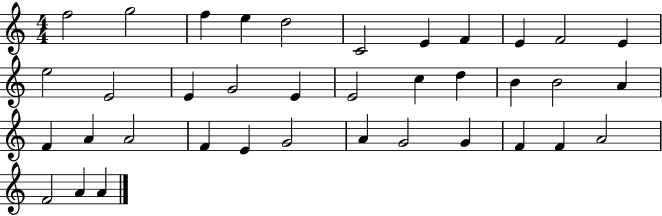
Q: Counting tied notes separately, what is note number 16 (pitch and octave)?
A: E4